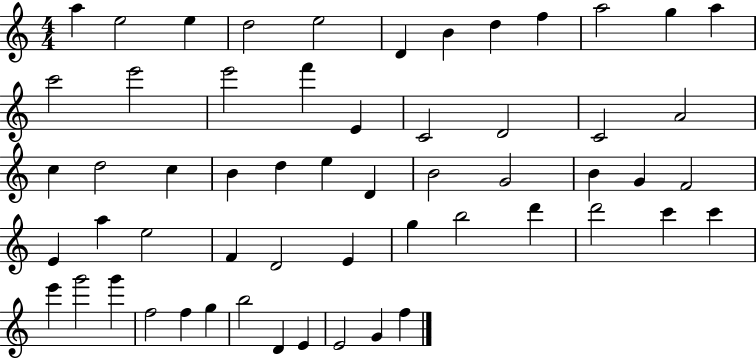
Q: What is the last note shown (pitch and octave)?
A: F5